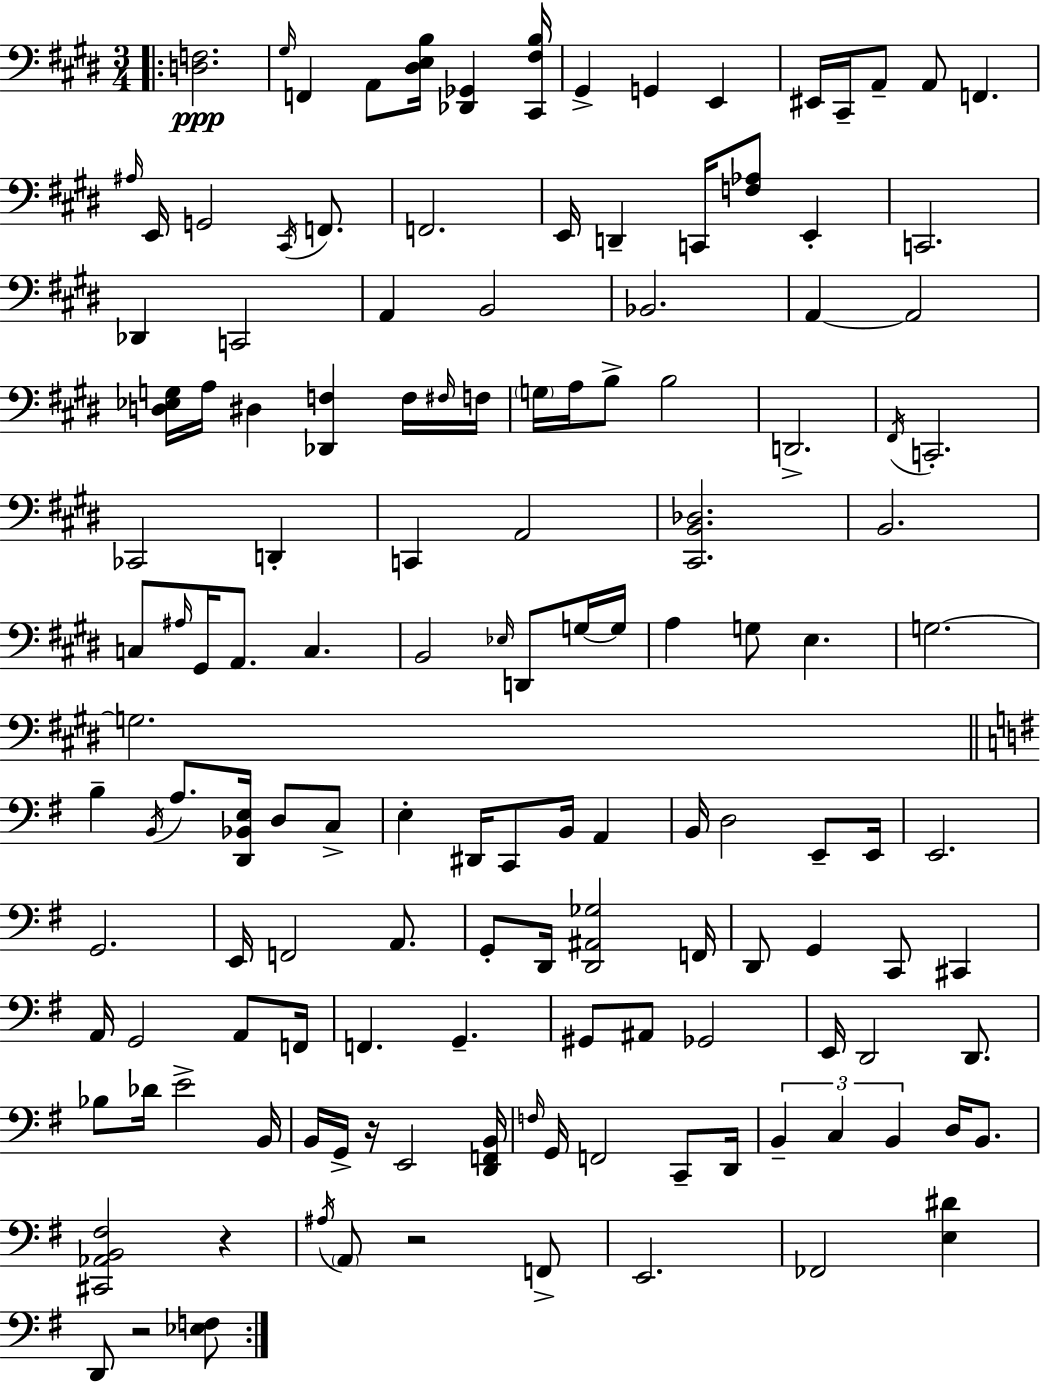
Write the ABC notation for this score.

X:1
T:
M:3/4
L:1/8
K:E clef=bass
|: !ppp![=D,=F,]6 | {G,/2} =F,,2 A,, [D,E,B,]/2 [_D,,_G,,]2 [C,,^F,B,]/2 | !accent!G,,2 =G,,2 E,,2 | ^E,,/2 !tenuto!C,,/2 !tenuto!A,, A,, =F,,3 |
{^A,/2} E,,/2 =G,,4 {/C,,/2} =F,,3/2 | =F,,6 | E,,/2 !tenuto!=D,,2 =C,,/2 [=F,_A,] .E,,2 | =C,,6 |
_D,,2 =C,,4 | A,,2 B,,4 | _B,,6 | A,,2- A,,4 |
[=D,_E,=G,]/2 A,/2 ^D,2 [_D,,=F,]2 =F,/2 {^F,/2} =F,/2 | =G,/2 A,/2 !accent!B, B,4 | !accent!=D,,6 | {/F,,/2} .=C,,6 |
_C,,4 .=D,,2 | =C,,2 A,,4 | [C,,B,,_D,]6 | B,,6 |
=C, {^A,/2} G,,/2 =A,,3/2 =C,3 | B,,4 {_E,/2} =D,, =G,/2- =G,/2 | A,2 =G, E,3 | =G,6- |
=G,6 ||
K:G clef=bass
!tenuto!B,2 {/B,,/2} A,3/2 [D,,_B,,E,]/2 D, !accent!C, | .E,2 ^D,,/2 C,, B,,/2 A,,2 | B,,/2 D,4 !tenuto!E,, E,,/2 | E,,6 |
G,,6 | E,,/2 =F,,4 A,,3/2 | .G,, D,,/2 [D,,^A,,_G,]4 =F,,/2 | D,, G,,2 C,, ^C,,2 |
A,,/2 G,,4 A,, =F,,/2 | =F,,3 !tenuto!G,,3 | ^G,, ^A,, _G,,4 | E,,/2 D,,4 D,,3/2 |
_B, _D/2 !accent!E4 =B,,/2 | B,,/2 !accent!G,,/2 z/2 E,,4 [D,,=F,,B,,]/2 | {=F,/2} G,,/2 =F,,4 !tenuto!C,, D,,/2 | (3!tenuto!B,,2 C,2 B,,2 D,/2 B,,3/2 |
[^C,,_A,,B,,F,]4 z2 | {/^A,/2} =A,, z4 !accent!=F,, | E,,6 | _F,,4 [E,^D]2 |
D,, z4 [_E,=F,] :|